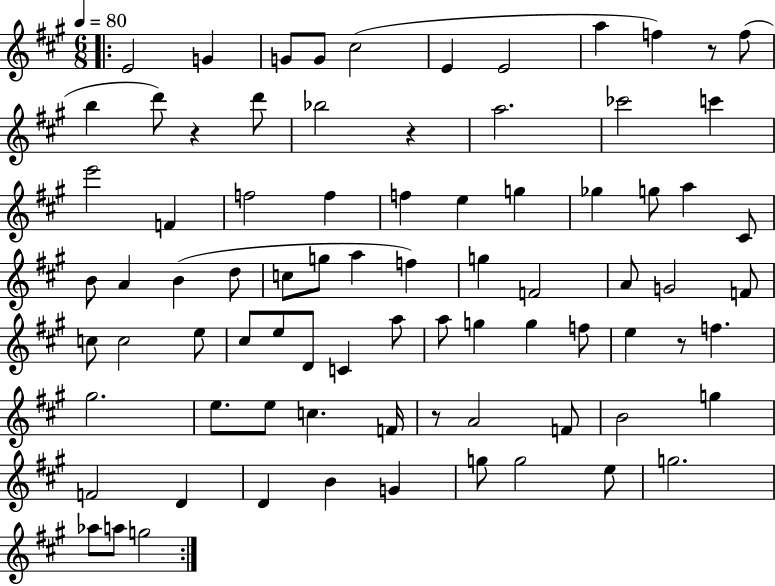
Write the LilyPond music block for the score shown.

{
  \clef treble
  \numericTimeSignature
  \time 6/8
  \key a \major
  \tempo 4 = 80
  \repeat volta 2 { \bar ".|:" e'2 g'4 | g'8 g'8 cis''2( | e'4 e'2 | a''4 f''4) r8 f''8( | \break b''4 d'''8) r4 d'''8 | bes''2 r4 | a''2. | ces'''2 c'''4 | \break e'''2 f'4 | f''2 f''4 | f''4 e''4 g''4 | ges''4 g''8 a''4 cis'8 | \break b'8 a'4 b'4( d''8 | c''8 g''8 a''4 f''4) | g''4 f'2 | a'8 g'2 f'8 | \break c''8 c''2 e''8 | cis''8 e''8 d'8 c'4 a''8 | a''8 g''4 g''4 f''8 | e''4 r8 f''4. | \break gis''2. | e''8. e''8 c''4. f'16 | r8 a'2 f'8 | b'2 g''4 | \break f'2 d'4 | d'4 b'4 g'4 | g''8 g''2 e''8 | g''2. | \break aes''8 a''8 g''2 | }
}